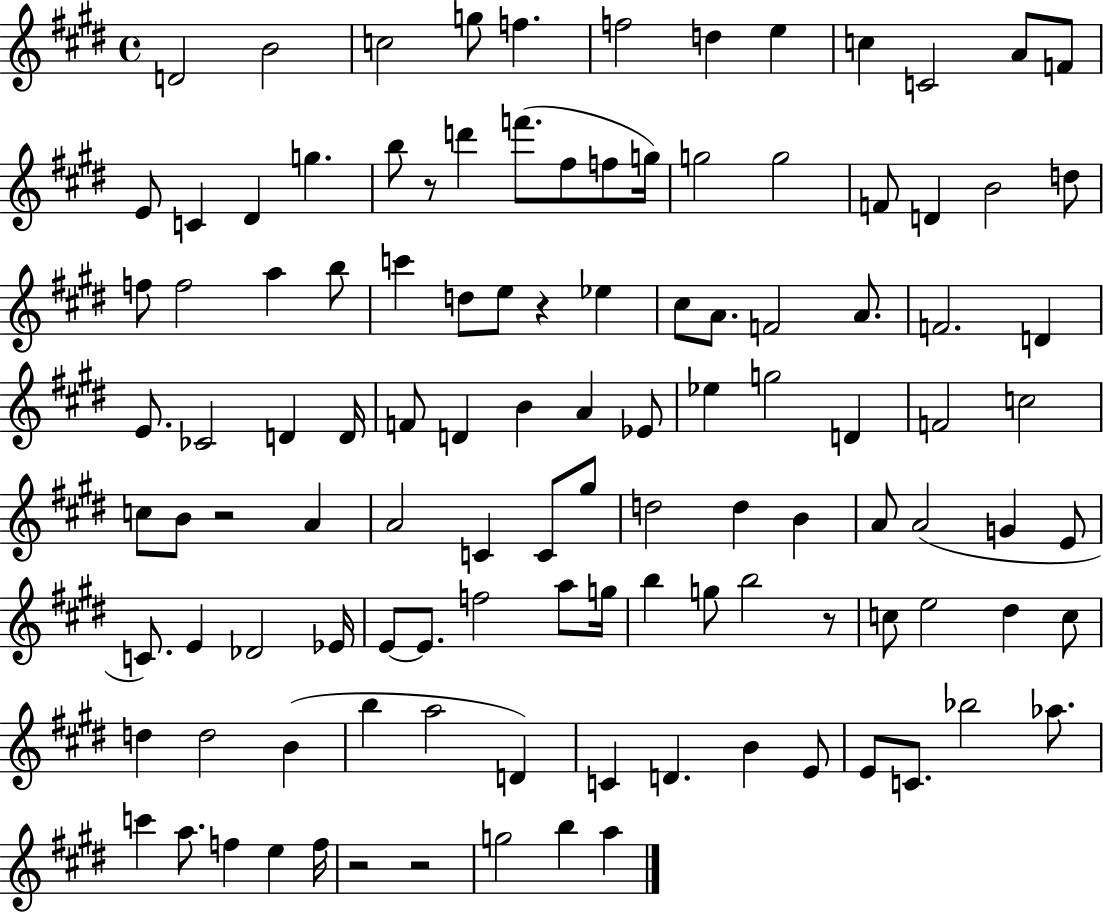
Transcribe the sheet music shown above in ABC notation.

X:1
T:
M:C
L:1/8
K:E
=D4 B4 | =c4 =g =f3 | =f4 =d2 e2 | =c2 =C4 A =F |
E =C2 D2 =g3 | b z =d'2 (=f'3/2 ^f =f =g/2) | =g4 =g4 | =F =D2 B4 =d |
=f =f4 a2 b | =c'2 =d e z2 _e2 | c A3/2 =F4 A3/2 | =F6 =D2 |
E3/2 _C4 =D2 =D/2 | =F =D2 B2 A2 _E | _e2 =g4 =D2 | =F4 =c4 |
=c B z4 A2 | A4 =C2 =C g | =d4 =d2 B2 | A (A4 =G2 E |
=C3/2) E2 _D4 _E/2 | E- E3/2 =f4 a =g/2 | b2 =g b4 z | =c e4 d2 =c |
=d2 =d4 (B2 | b2 a4 =D2) | =C2 =D3 B2 E | E =C3/2 _b4 _a3/2 |
=c'2 a3/2 =f2 e2 =f/2 | z4 z4 | =g4 b2 a2 |]